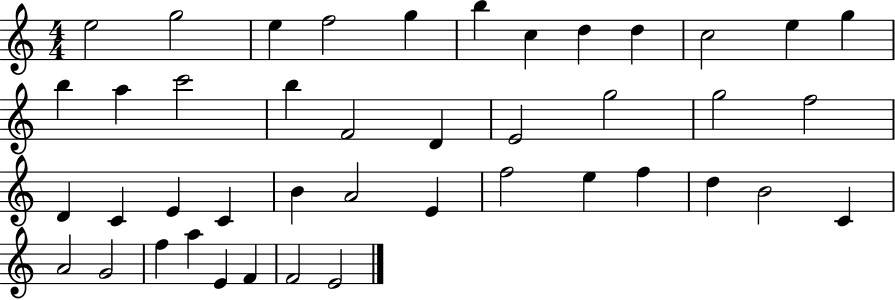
{
  \clef treble
  \numericTimeSignature
  \time 4/4
  \key c \major
  e''2 g''2 | e''4 f''2 g''4 | b''4 c''4 d''4 d''4 | c''2 e''4 g''4 | \break b''4 a''4 c'''2 | b''4 f'2 d'4 | e'2 g''2 | g''2 f''2 | \break d'4 c'4 e'4 c'4 | b'4 a'2 e'4 | f''2 e''4 f''4 | d''4 b'2 c'4 | \break a'2 g'2 | f''4 a''4 e'4 f'4 | f'2 e'2 | \bar "|."
}